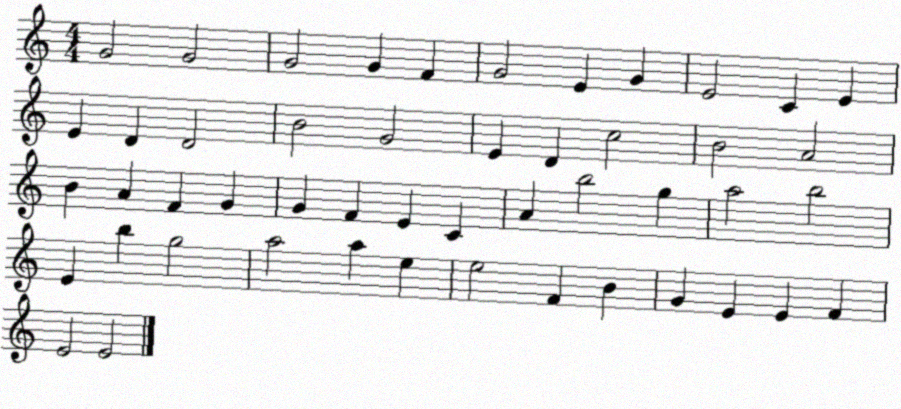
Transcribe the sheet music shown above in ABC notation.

X:1
T:
M:4/4
L:1/8
K:C
G4 G4 | G4 G2 F2 | G4 E2 G2 | E4 C2 E2 |
E2 D2 D4 | B4 G4 | E2 D2 c4 | B4 A4 |
B2 A2 F2 G2 | G2 F2 E2 C2 | A2 b4 g2 | a4 b4 |
E2 b2 g4 | a4 a2 e2 | e4 F2 B2 | G2 E2 E2 F2 |
E4 E4 |]